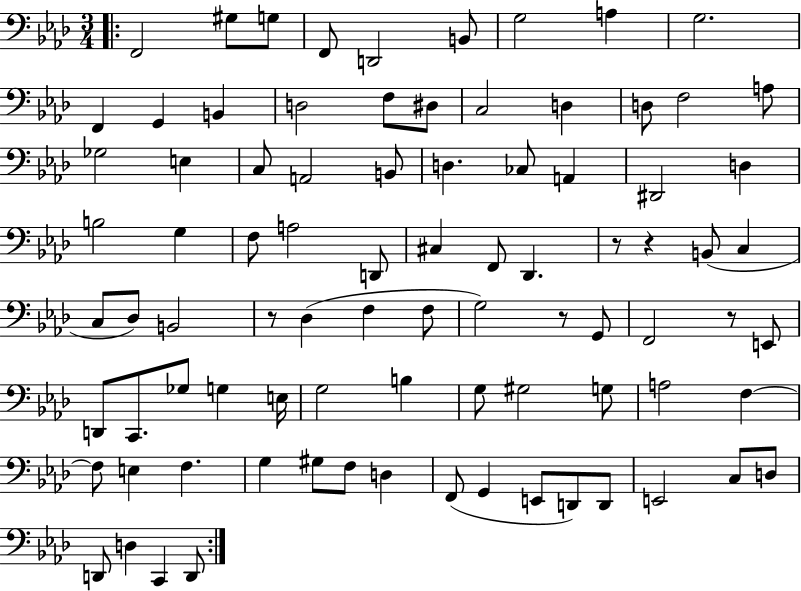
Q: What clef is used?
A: bass